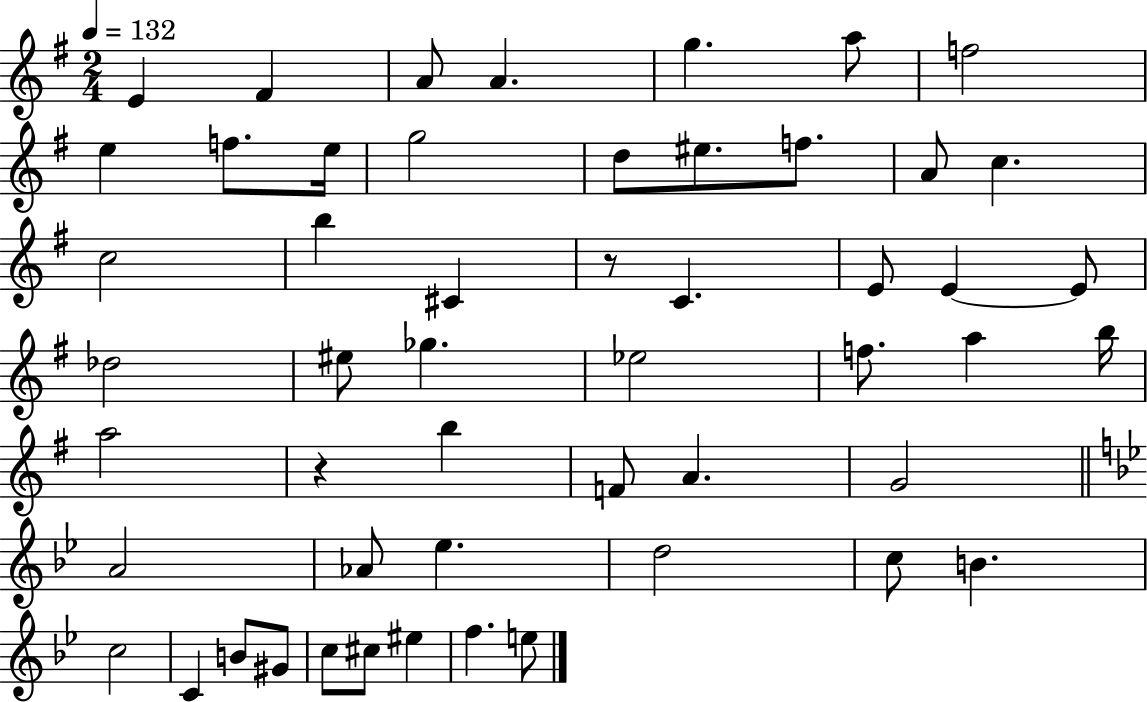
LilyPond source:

{
  \clef treble
  \numericTimeSignature
  \time 2/4
  \key g \major
  \tempo 4 = 132
  e'4 fis'4 | a'8 a'4. | g''4. a''8 | f''2 | \break e''4 f''8. e''16 | g''2 | d''8 eis''8. f''8. | a'8 c''4. | \break c''2 | b''4 cis'4 | r8 c'4. | e'8 e'4~ e'8 | \break des''2 | eis''8 ges''4. | ees''2 | f''8. a''4 b''16 | \break a''2 | r4 b''4 | f'8 a'4. | g'2 | \break \bar "||" \break \key g \minor a'2 | aes'8 ees''4. | d''2 | c''8 b'4. | \break c''2 | c'4 b'8 gis'8 | c''8 cis''8 eis''4 | f''4. e''8 | \break \bar "|."
}